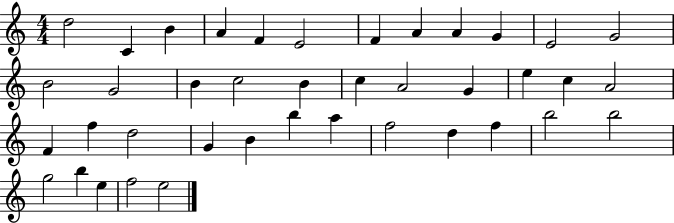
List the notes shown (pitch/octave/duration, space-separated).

D5/h C4/q B4/q A4/q F4/q E4/h F4/q A4/q A4/q G4/q E4/h G4/h B4/h G4/h B4/q C5/h B4/q C5/q A4/h G4/q E5/q C5/q A4/h F4/q F5/q D5/h G4/q B4/q B5/q A5/q F5/h D5/q F5/q B5/h B5/h G5/h B5/q E5/q F5/h E5/h